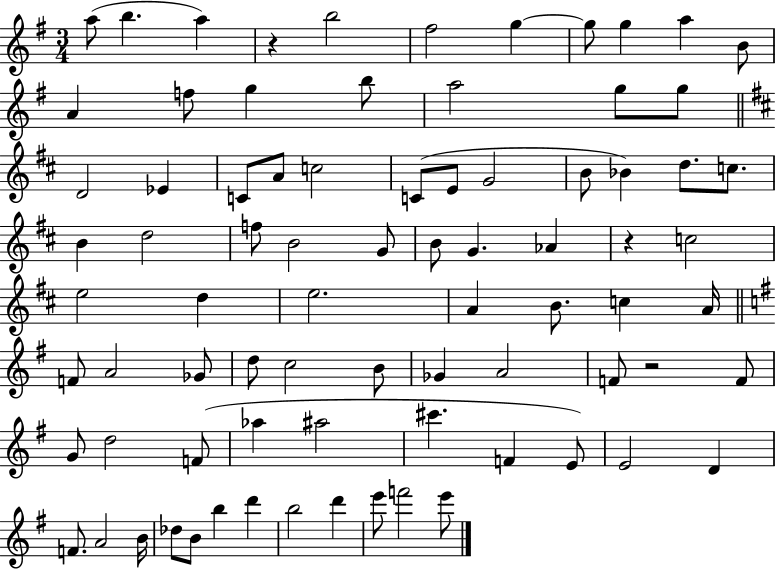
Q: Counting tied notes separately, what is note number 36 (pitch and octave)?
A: G4